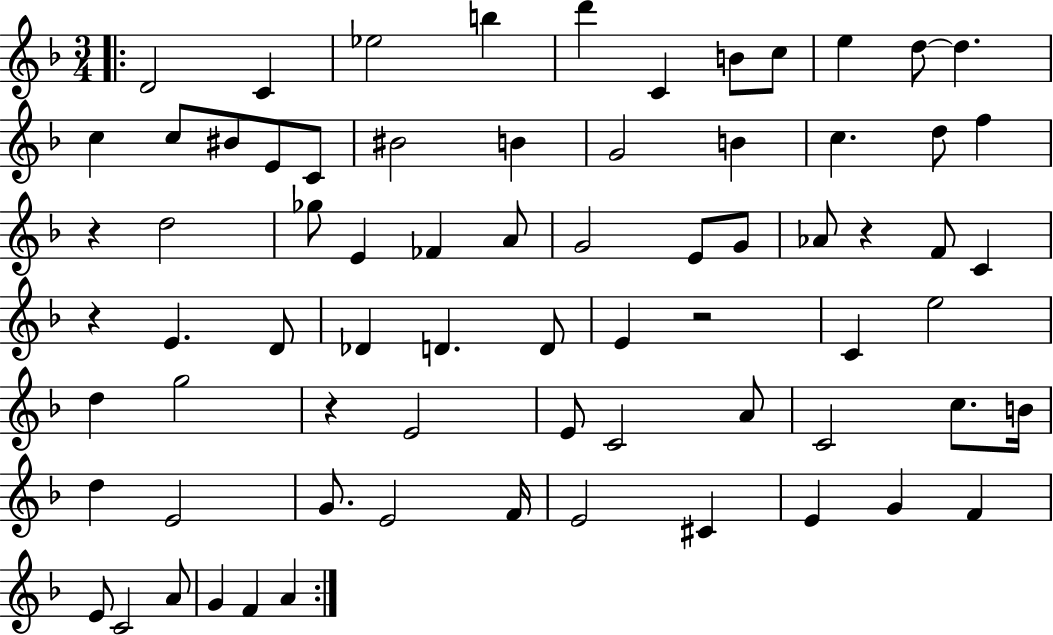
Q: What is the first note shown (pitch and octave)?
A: D4